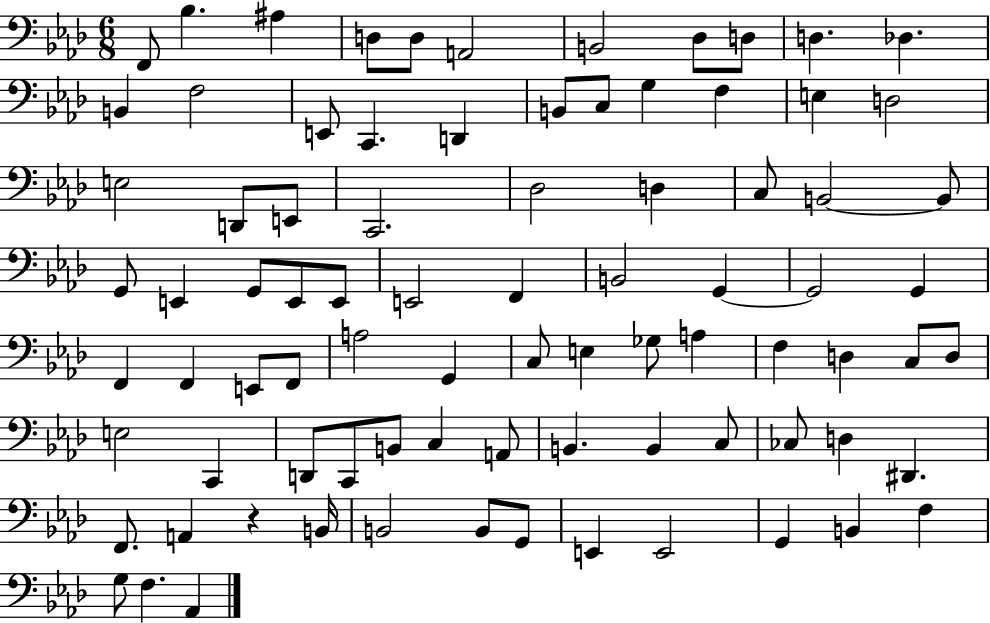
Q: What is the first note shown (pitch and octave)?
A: F2